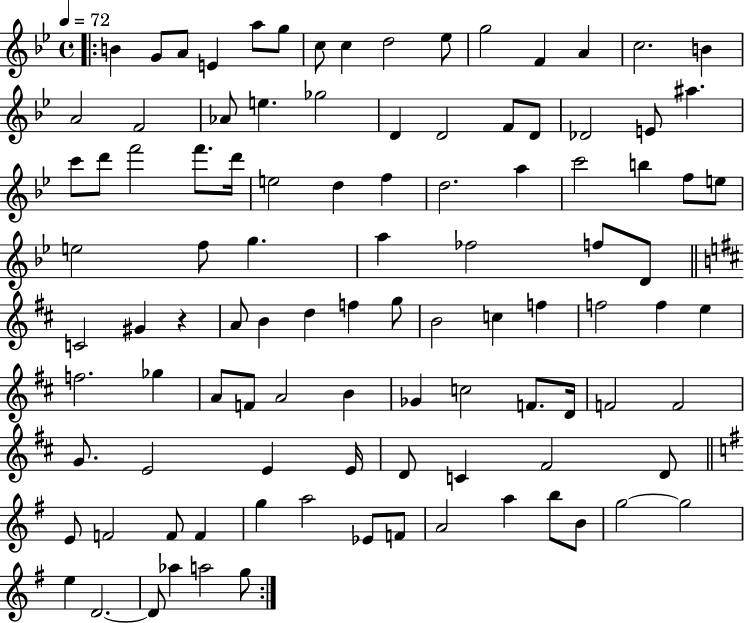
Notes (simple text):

B4/q G4/e A4/e E4/q A5/e G5/e C5/e C5/q D5/h Eb5/e G5/h F4/q A4/q C5/h. B4/q A4/h F4/h Ab4/e E5/q. Gb5/h D4/q D4/h F4/e D4/e Db4/h E4/e A#5/q. C6/e D6/e F6/h F6/e. D6/s E5/h D5/q F5/q D5/h. A5/q C6/h B5/q F5/e E5/e E5/h F5/e G5/q. A5/q Fb5/h F5/e D4/e C4/h G#4/q R/q A4/e B4/q D5/q F5/q G5/e B4/h C5/q F5/q F5/h F5/q E5/q F5/h. Gb5/q A4/e F4/e A4/h B4/q Gb4/q C5/h F4/e. D4/s F4/h F4/h G4/e. E4/h E4/q E4/s D4/e C4/q F#4/h D4/e E4/e F4/h F4/e F4/q G5/q A5/h Eb4/e F4/e A4/h A5/q B5/e B4/e G5/h G5/h E5/q D4/h. D4/e Ab5/q A5/h G5/e